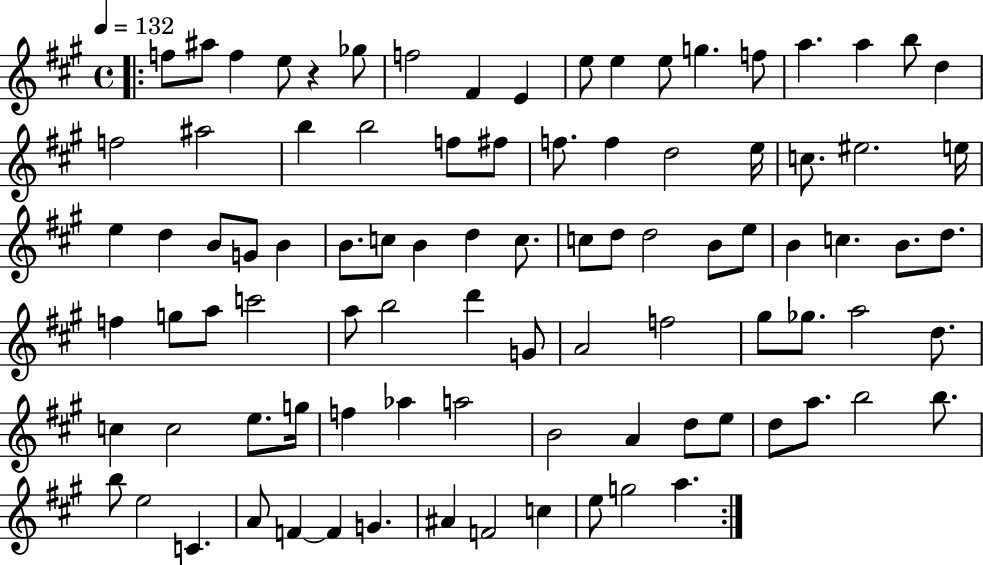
X:1
T:
M:C
L:1/8
Q:1/4=132
K:A
|: =f ^a =f2 e z2 _g | =f4 ^F2 E2 | e e2 e =g3 =f | a3 a2 b d2 |
=f4 ^a4 | b2 b4 =f ^f | =f3/2 =f2 d4 e/2 | =c3/2 ^e6 =e/2 |
e2 d2 B =G B2 | B3/2 =c B2 d2 =c3/2 | =c d d4 B e | B2 =c3 B3/2 d3/2 |
=f2 =g a =c'4 | a b4 d'2 =G | A4 =f4 | g _g3/2 a4 d3/2 |
=c2 =c4 e3/2 =g/2 | =f2 _a2 =a4 | B4 A2 d e | d a3/2 b4 b3/2 |
b e4 =C3 | A =F2- =F2 =G3 | ^A2 =F4 =c2 | e =g4 a3 :|